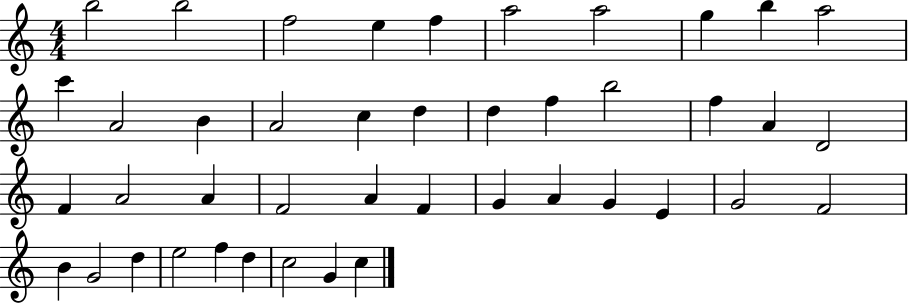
X:1
T:
M:4/4
L:1/8
K:C
b4 b4 | f4 e2 f2 | a4 a4 | g2 b2 a4 |
c'2 A4 B2 | A4 c2 d2 | d2 f2 b4 | f2 A2 D4 |
F2 A4 A2 | F4 A2 F2 | G2 A2 G2 E2 | G4 F4 |
B2 G4 d2 | e4 f2 d2 | c4 G2 c2 |]